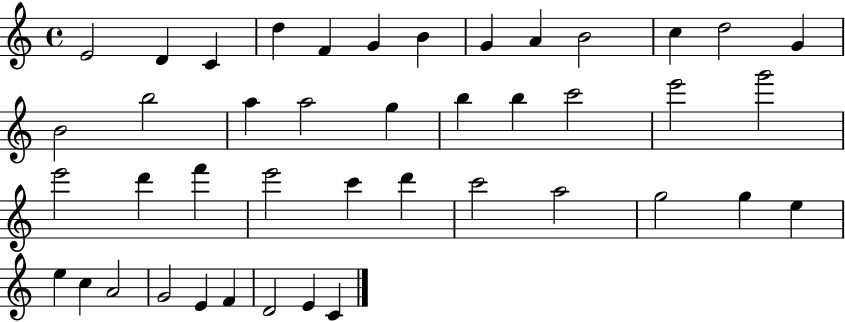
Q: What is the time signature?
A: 4/4